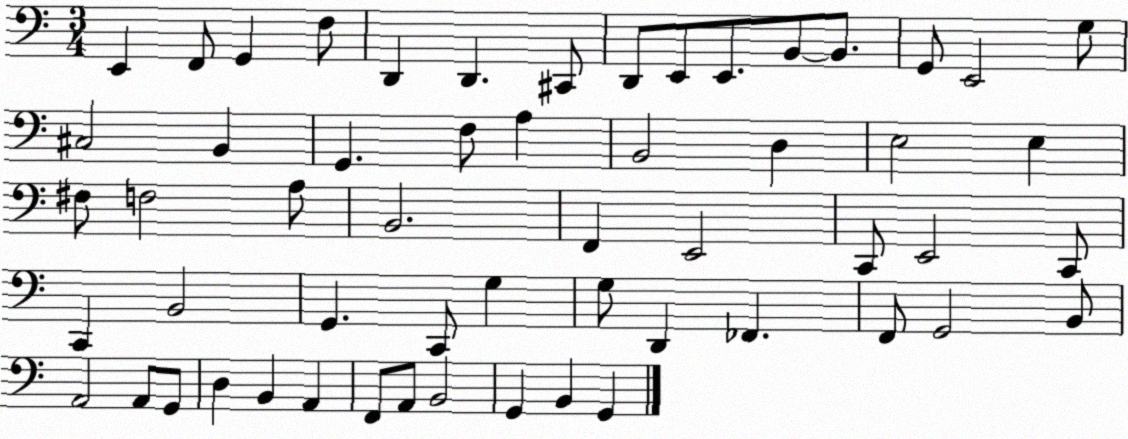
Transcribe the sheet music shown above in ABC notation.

X:1
T:
M:3/4
L:1/8
K:C clef=bass
E,,2 F,, G,,2 F, | D,,2 D,,3 ^C,, | D,, E,, E,,3/2 B,,- B,,3/2 | G,, E,,4 G, |
^C,4 B,,2 | G,,3 F, A,2 | B,,4 D,2 | E,4 E,2 |
^F, =F,4 A, | B,,6 | F,,2 E,,4 | C,, E,,4 C,, |
C,,2 B,,4 | G,,3 C,, G,2 | G, D,,2 _F,,3 | F,, G,,4 B,, |
A,,4 A,, G,, | D,2 B,,2 A,,2 | F,, A,, B,,4 | G,,2 B,,2 G,,2 |]